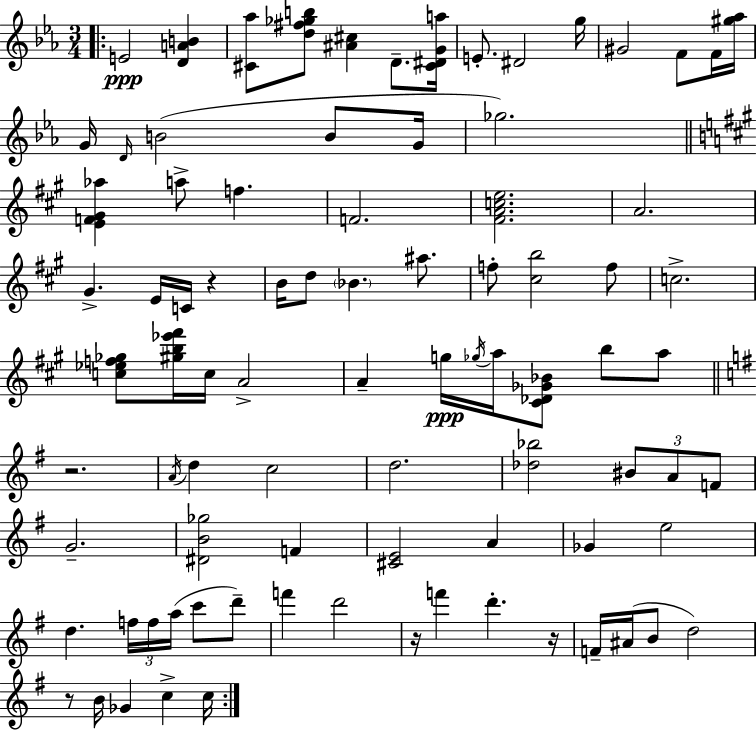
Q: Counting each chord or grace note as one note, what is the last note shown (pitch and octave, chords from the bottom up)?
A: C5